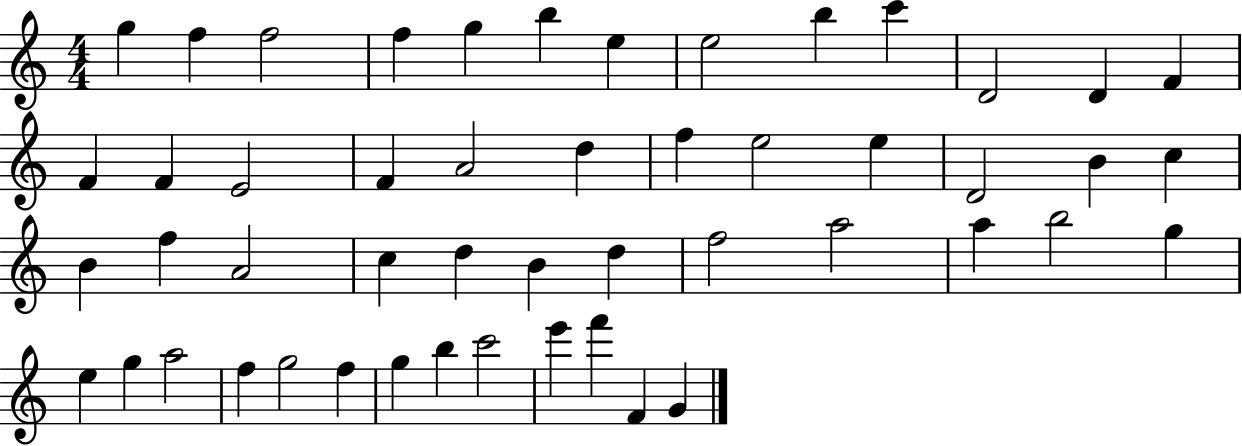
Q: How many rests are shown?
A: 0